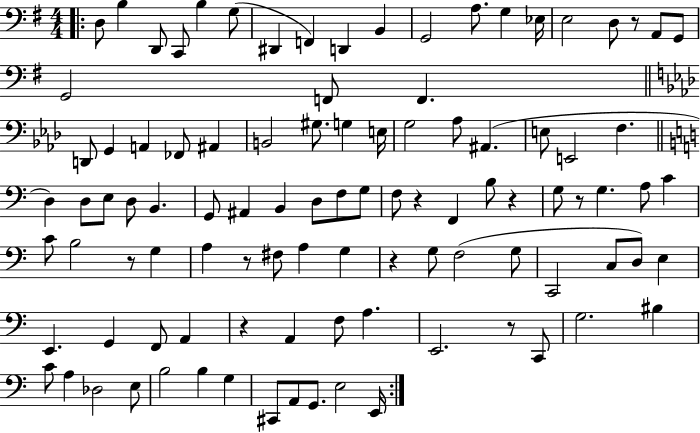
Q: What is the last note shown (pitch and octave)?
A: E2